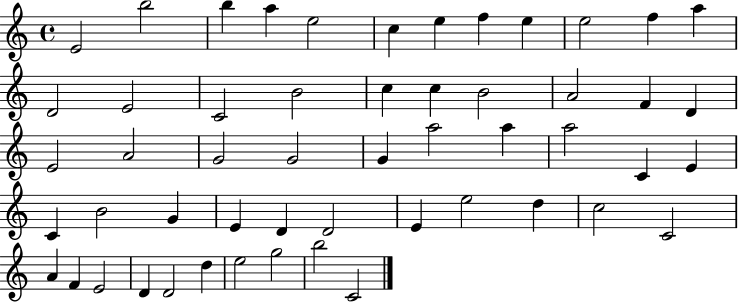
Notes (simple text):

E4/h B5/h B5/q A5/q E5/h C5/q E5/q F5/q E5/q E5/h F5/q A5/q D4/h E4/h C4/h B4/h C5/q C5/q B4/h A4/h F4/q D4/q E4/h A4/h G4/h G4/h G4/q A5/h A5/q A5/h C4/q E4/q C4/q B4/h G4/q E4/q D4/q D4/h E4/q E5/h D5/q C5/h C4/h A4/q F4/q E4/h D4/q D4/h D5/q E5/h G5/h B5/h C4/h